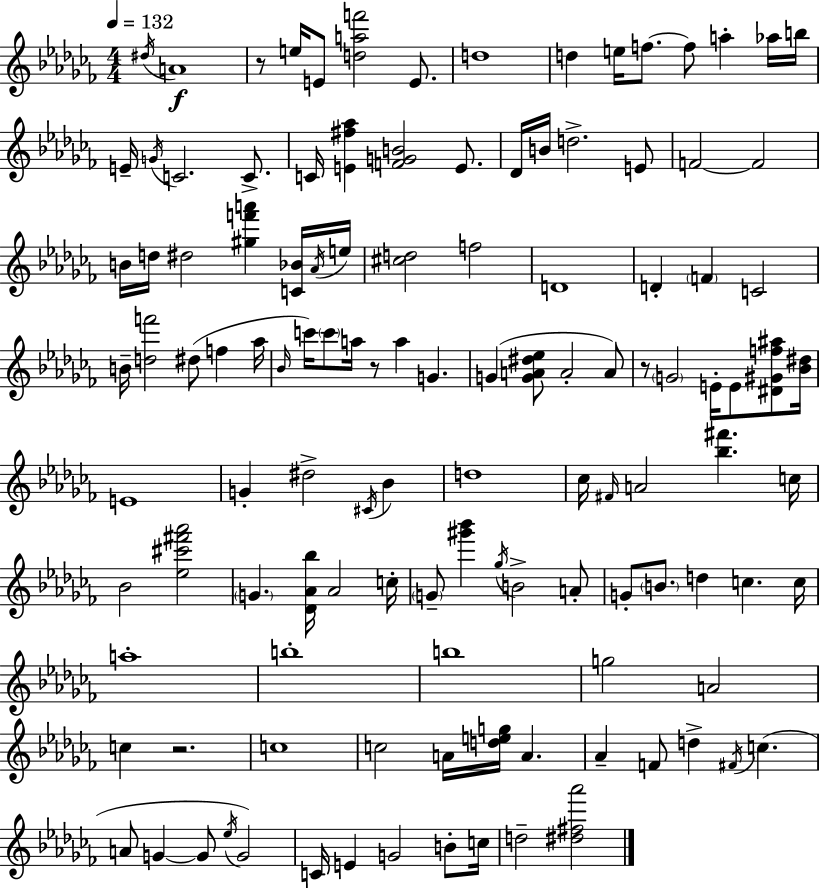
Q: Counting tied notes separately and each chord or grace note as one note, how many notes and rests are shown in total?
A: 120